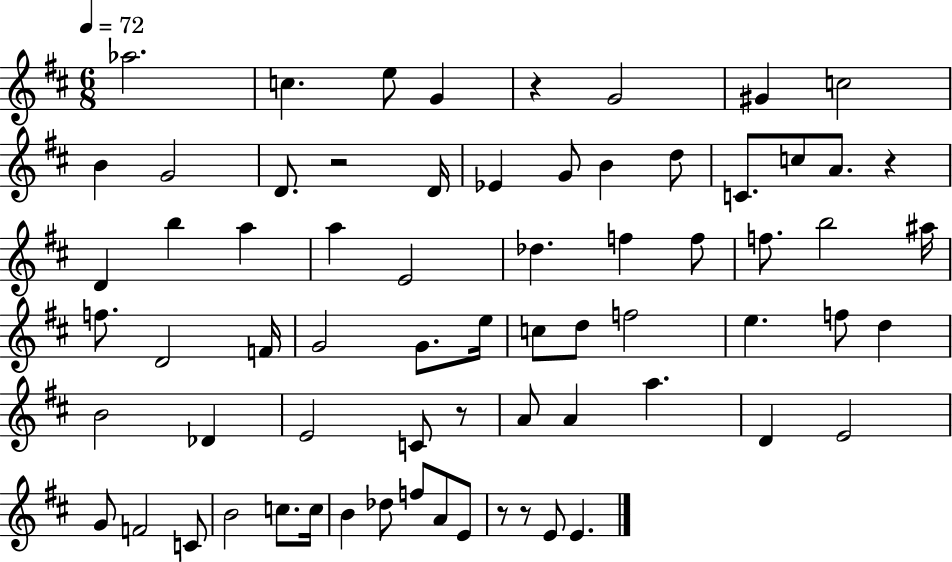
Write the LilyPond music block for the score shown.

{
  \clef treble
  \numericTimeSignature
  \time 6/8
  \key d \major
  \tempo 4 = 72
  aes''2. | c''4. e''8 g'4 | r4 g'2 | gis'4 c''2 | \break b'4 g'2 | d'8. r2 d'16 | ees'4 g'8 b'4 d''8 | c'8. c''8 a'8. r4 | \break d'4 b''4 a''4 | a''4 e'2 | des''4. f''4 f''8 | f''8. b''2 ais''16 | \break f''8. d'2 f'16 | g'2 g'8. e''16 | c''8 d''8 f''2 | e''4. f''8 d''4 | \break b'2 des'4 | e'2 c'8 r8 | a'8 a'4 a''4. | d'4 e'2 | \break g'8 f'2 c'8 | b'2 c''8. c''16 | b'4 des''8 f''8 a'8 e'8 | r8 r8 e'8 e'4. | \break \bar "|."
}